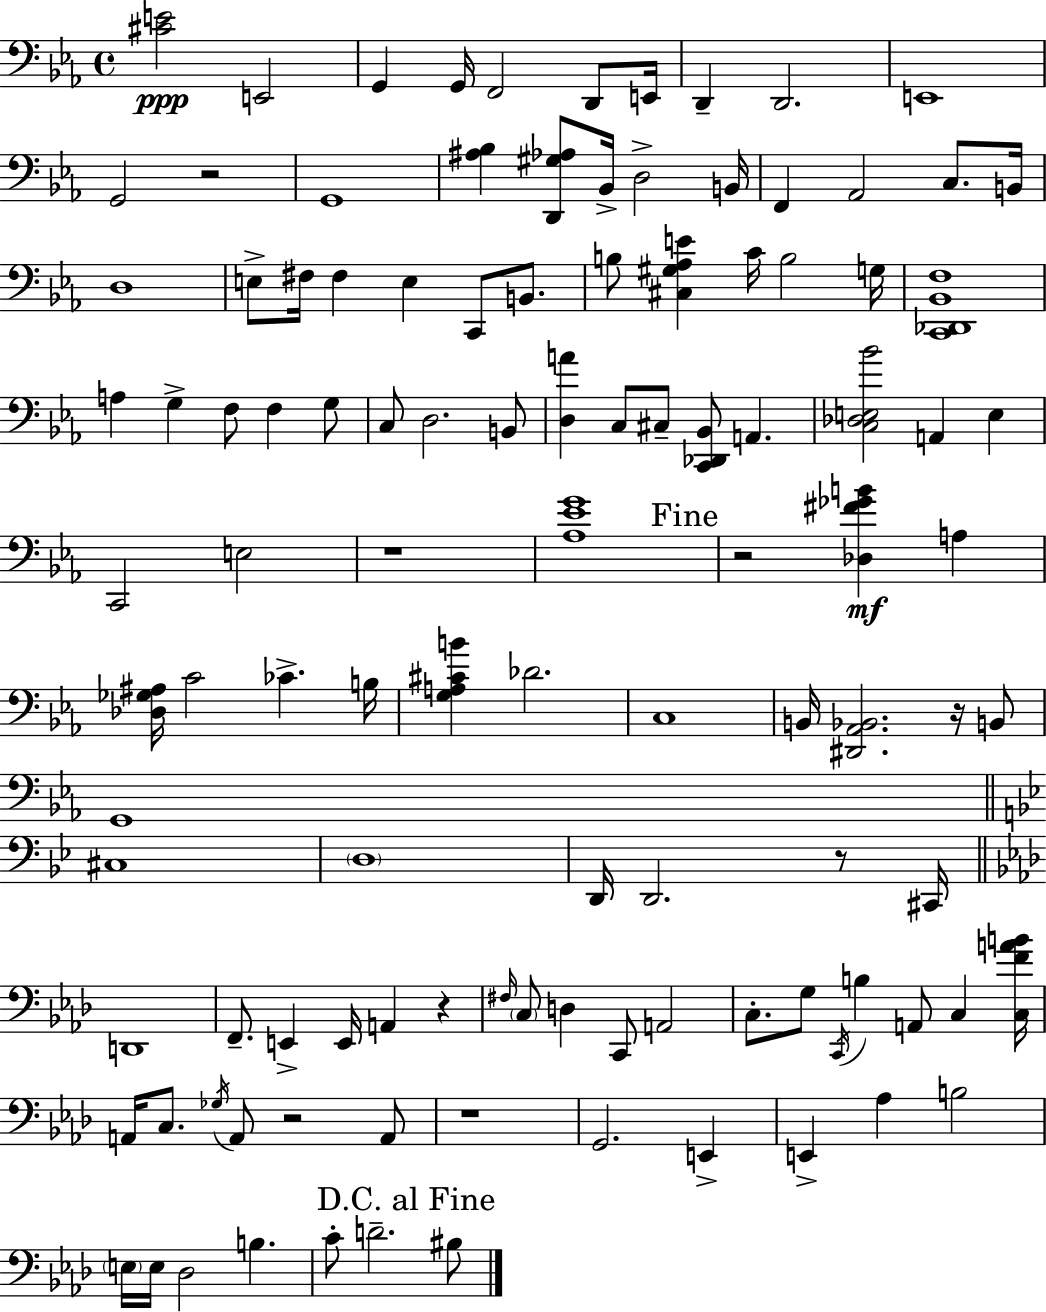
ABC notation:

X:1
T:
M:C
L:1/8
K:Cm clef=bass
!ppp![^C=E]4 =E,,4 | G,,2 G,,/2 F,,4 D,, =E,,/2 | !tenuto!D,,2 D,,6 | =E,,8 |
G,,4 z4 | G,,8 | [^A,B,]2 [D,,^G,_A,] !accent!B,,/2 !accent!D,4 =B,,/2 | F,,2 A,,4 C,3/2 =B,,/2 |
D,8 | !accent!=E, ^F,/2 ^F,2 =E,2 C,, =B,,3/2 | =B, [^C,^G,A,=E]2 =C/2 =B,4 =G,/2 | [C,,_D,,B,,F,]8 |
=A,2 !accent!G,2 F, F,2 G, | C, D,6 =B,, | [D,=A]2 C, !tenuto!^C, [=C,,_D,,B,,] =A,,3 | [C,_D,=E,B]4 =A,,2 =E,2 |
C,,4 =E,4 | z8 | [A,EG]8 "^Fine"| z4 !mf![_D,^F_G=B]2 =A,2 |
[_D,_G,^A,]/2 C4 !accent!_C3 =B,/2 | [G,=A,^C=B]2 _D6 | C,8 | =B,,/2 [^D,,A,,_B,,]6 z/2 =B,, |
G,,8 ||
K:Gm clef=bass
^C,8 | D,8 | D,,/2 D,,6 z ^C,,/2 ||
K:Fm clef=bass
=D,,8 | !tenuto!F,,3/2 !accent!=E,,2 =E,,/2 =A,,2 z2 | {^F,/2} C, =D,2 C,, =A,,4 | .C,3/2 G, {/C,,/2} =B,2 =A,, C,2 [C,F=A=B]/2 |
=A,,/2 C,3/2 {/_G,/2} =A,, z4 =A,, | z8 | G,,6 !accent!=E,,2 | !accent!=E,,2 A,2 =B,4 |
=E,/2 =E,/2 D,4 =B,3 | .C !tenuto!=D6 ^B, "^D.C. al Fine"|]